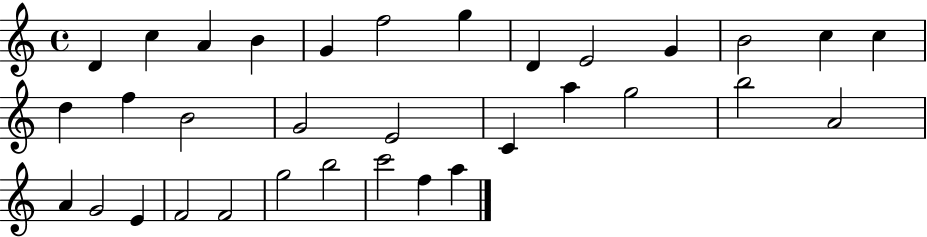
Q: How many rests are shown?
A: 0